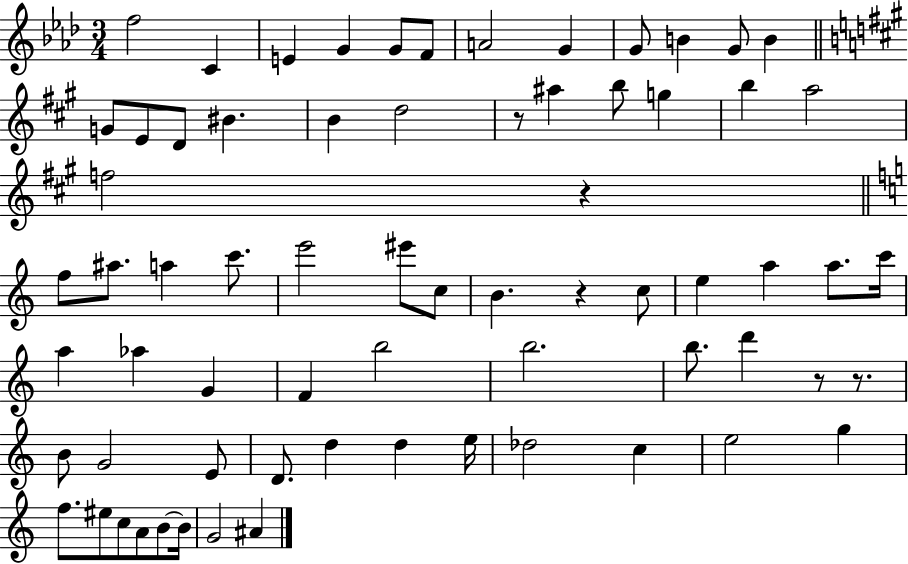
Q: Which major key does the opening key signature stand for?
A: Ab major